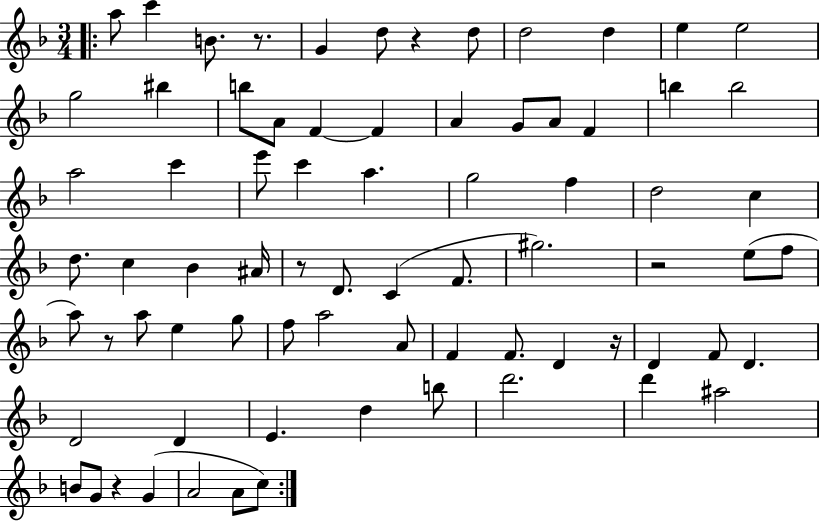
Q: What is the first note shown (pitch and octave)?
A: A5